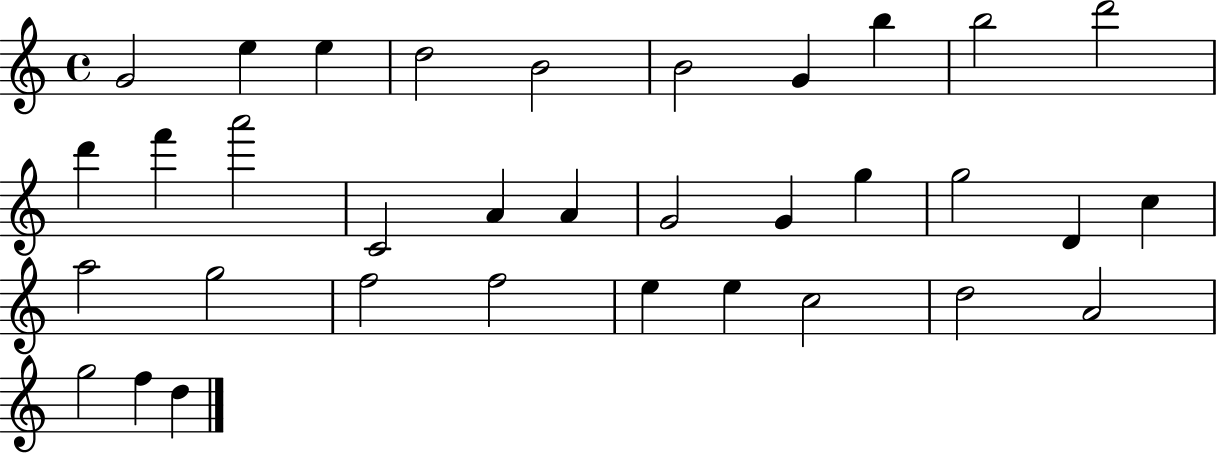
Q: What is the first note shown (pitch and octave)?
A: G4